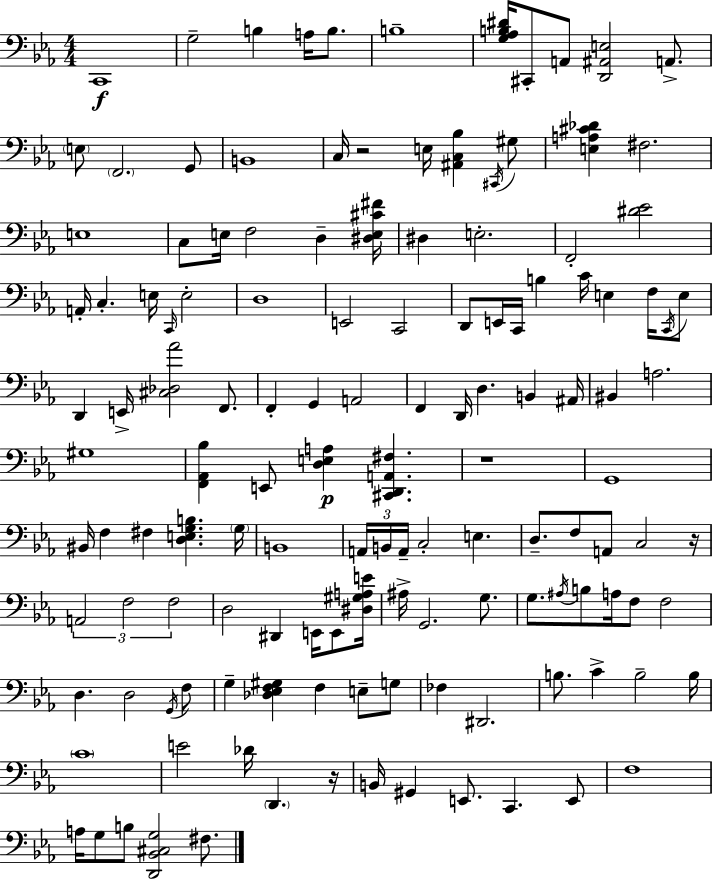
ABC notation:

X:1
T:
M:4/4
L:1/8
K:Eb clef=bass
!f!C,,8 | !tenuto!G,4 =B,2 =A,/2 =B,3/2 | !tenuto!=B,8 | [G,A,=B,^D]/2 .^C,, =A,, [=D,,^A,,=E,]4 !accent!=A,,3/2 |
=E, F,,6 G,, | =B,,8 | C,/2 z4 =E,/2 [^A,,C,B,]2 {/^C,,/2} ^G, | [=E,=A,^C_D]2 ^F,6 |
=E,8 | C, =E,/2 F,4 !tenuto!D,2 [^D,=E,^C^F]/2 | ^D,2 .=E,6 | .F,,4 [^DE]4 |
.=A,,/2 .C,3 =E,/2 {C,,/2} .=E,4 | D,8 | =E,,4 C,,4 | D,, =E,,/2 C,,/2 =B,2 C/2 =E,2 F,/2 {/C,,/2} =E, |
D,,2 !accent!=E,,/2 [^C,_D,A]4 F,,3/2 | .F,,2 G,,2 =A,,4 | F,,2 D,,/2 D,3 =B,,2 ^A,,/2 | ^B,,2 =A,6 |
^G,8 | [F,,A,,B,]2 =E,, !p![D,=E,=A,]2 [^C,,D,,=A,,^F,]3 | z8 | G,,8 |
^B,,/2 F,2 ^F,2 [D,=E,G,=B,]3 G,/2 | =B,,8 | (3=A,,/2 =B,,/2 !tenuto!=A,,/2 .C,4 =E,3 | !tenuto!D,3/2 F, =A,, C,4 z/2 |
(3=A,,4 F,4 F,4 | D,4 ^D,,2 =E,,/2 =E,, [^D,^G,=A,=E]/2 | !accent!^A,/2 G,,6 G,3/2 | G,3/2 {/^A,/2} =B, =A,/2 F, F,4 |
D,3 D,4 {/G,,/2} F, | !tenuto!G,2 [_D,E,F,^G,]2 F,2 !tenuto!=E, =G, | _F,2 ^D,,6 | =B,3/2 !accent!C2 !tenuto!=B,4 =B,/2 |
C8 | =E4 _D/2 =D,,3 z/2 | =B,,/2 ^G,,2 =E,,3/2 C,,3 =E,, | F,8 |
=A,/2 G, =B, [D,,_B,,^C,G,]4 ^F,3/2 |]